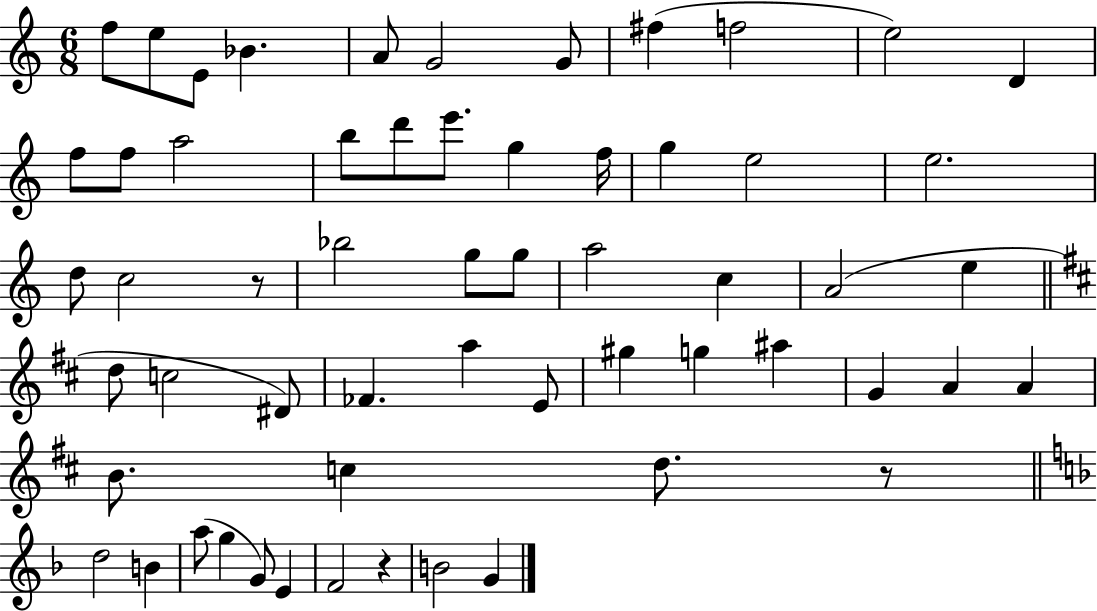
F5/e E5/e E4/e Bb4/q. A4/e G4/h G4/e F#5/q F5/h E5/h D4/q F5/e F5/e A5/h B5/e D6/e E6/e. G5/q F5/s G5/q E5/h E5/h. D5/e C5/h R/e Bb5/h G5/e G5/e A5/h C5/q A4/h E5/q D5/e C5/h D#4/e Fb4/q. A5/q E4/e G#5/q G5/q A#5/q G4/q A4/q A4/q B4/e. C5/q D5/e. R/e D5/h B4/q A5/e G5/q G4/e E4/q F4/h R/q B4/h G4/q